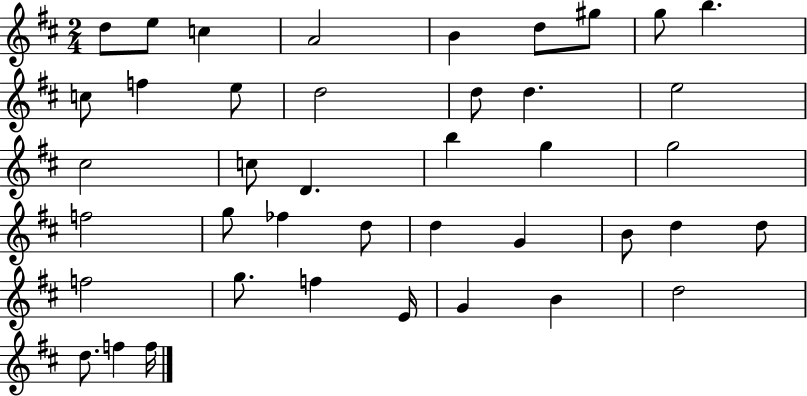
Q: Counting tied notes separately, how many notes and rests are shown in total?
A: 41